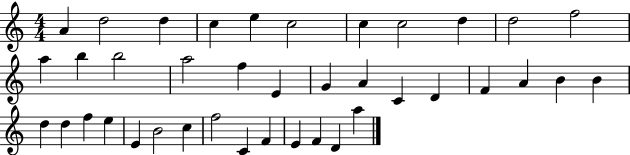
A4/q D5/h D5/q C5/q E5/q C5/h C5/q C5/h D5/q D5/h F5/h A5/q B5/q B5/h A5/h F5/q E4/q G4/q A4/q C4/q D4/q F4/q A4/q B4/q B4/q D5/q D5/q F5/q E5/q E4/q B4/h C5/q F5/h C4/q F4/q E4/q F4/q D4/q A5/q